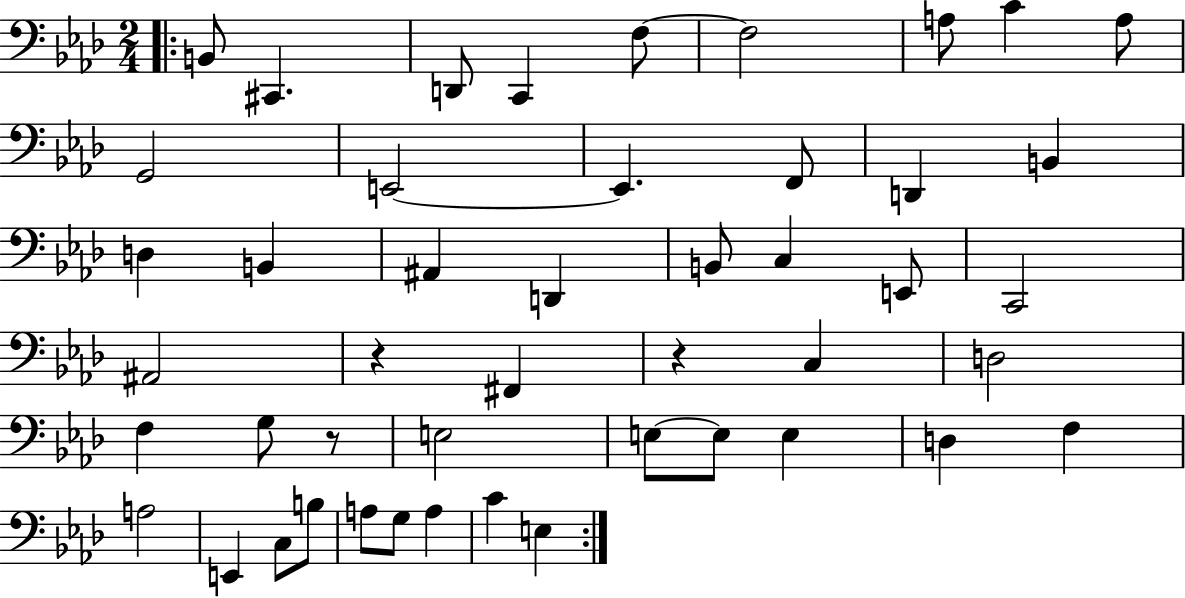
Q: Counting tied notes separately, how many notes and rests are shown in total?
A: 47